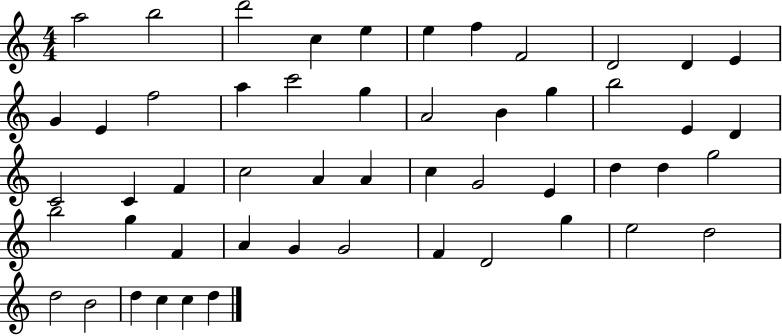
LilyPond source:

{
  \clef treble
  \numericTimeSignature
  \time 4/4
  \key c \major
  a''2 b''2 | d'''2 c''4 e''4 | e''4 f''4 f'2 | d'2 d'4 e'4 | \break g'4 e'4 f''2 | a''4 c'''2 g''4 | a'2 b'4 g''4 | b''2 e'4 d'4 | \break c'2 c'4 f'4 | c''2 a'4 a'4 | c''4 g'2 e'4 | d''4 d''4 g''2 | \break b''2 g''4 f'4 | a'4 g'4 g'2 | f'4 d'2 g''4 | e''2 d''2 | \break d''2 b'2 | d''4 c''4 c''4 d''4 | \bar "|."
}